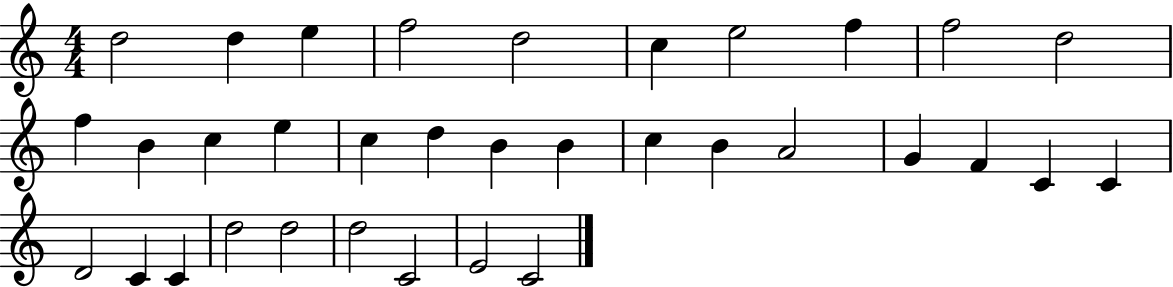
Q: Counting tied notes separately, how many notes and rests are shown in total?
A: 34